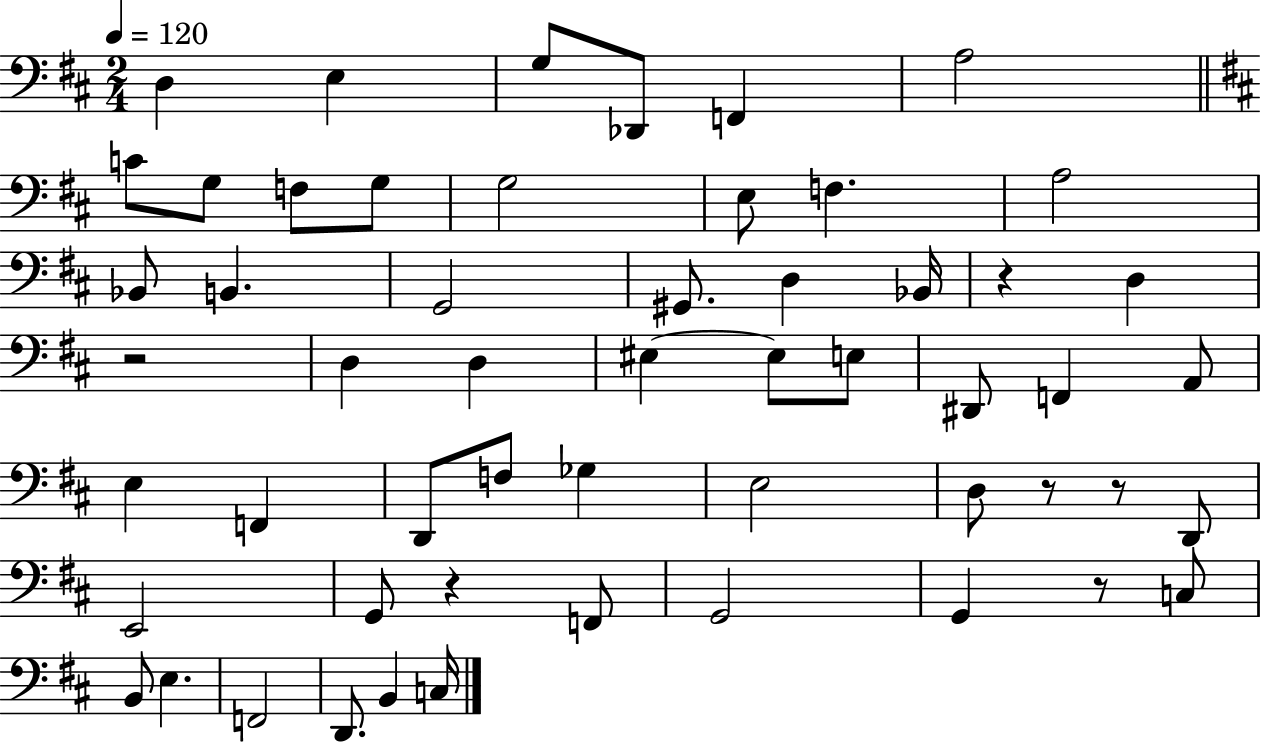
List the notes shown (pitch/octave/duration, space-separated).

D3/q E3/q G3/e Db2/e F2/q A3/h C4/e G3/e F3/e G3/e G3/h E3/e F3/q. A3/h Bb2/e B2/q. G2/h G#2/e. D3/q Bb2/s R/q D3/q R/h D3/q D3/q E#3/q E#3/e E3/e D#2/e F2/q A2/e E3/q F2/q D2/e F3/e Gb3/q E3/h D3/e R/e R/e D2/e E2/h G2/e R/q F2/e G2/h G2/q R/e C3/e B2/e E3/q. F2/h D2/e. B2/q C3/s